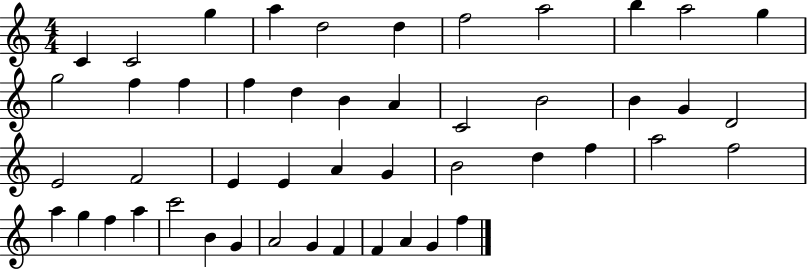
X:1
T:
M:4/4
L:1/8
K:C
C2 C4 g2 | a2 d4 d2 | f4 a4 | b2 a4 g2 |
g4 f2 f2 | f2 d2 B2 A2 | C4 B4 | B2 G2 D4 |
E4 F4 | E2 E2 A2 G2 | B4 d2 f2 | a4 f4 |
a2 g2 f2 a2 | c'4 B2 G2 | A4 G2 F2 | F2 A2 G2 f2 |]